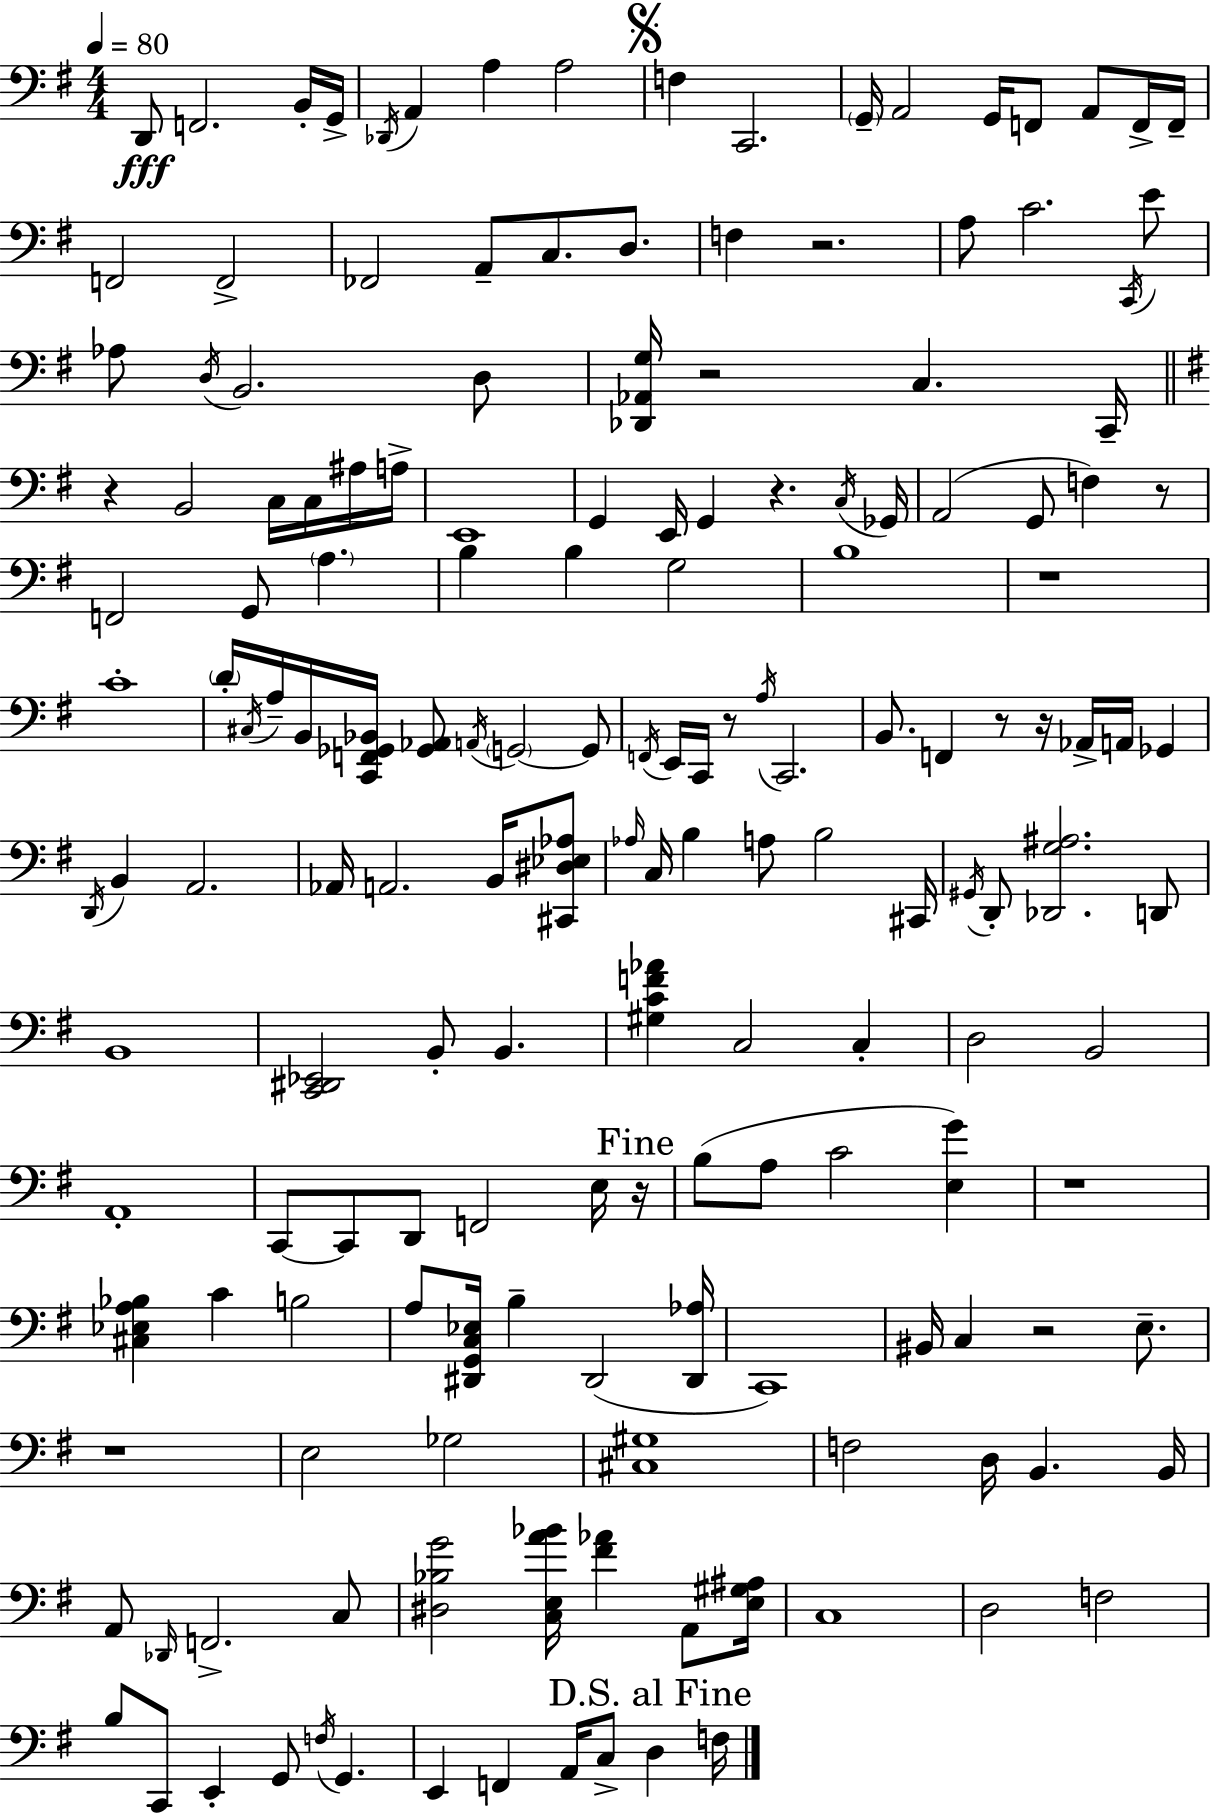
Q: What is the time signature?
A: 4/4